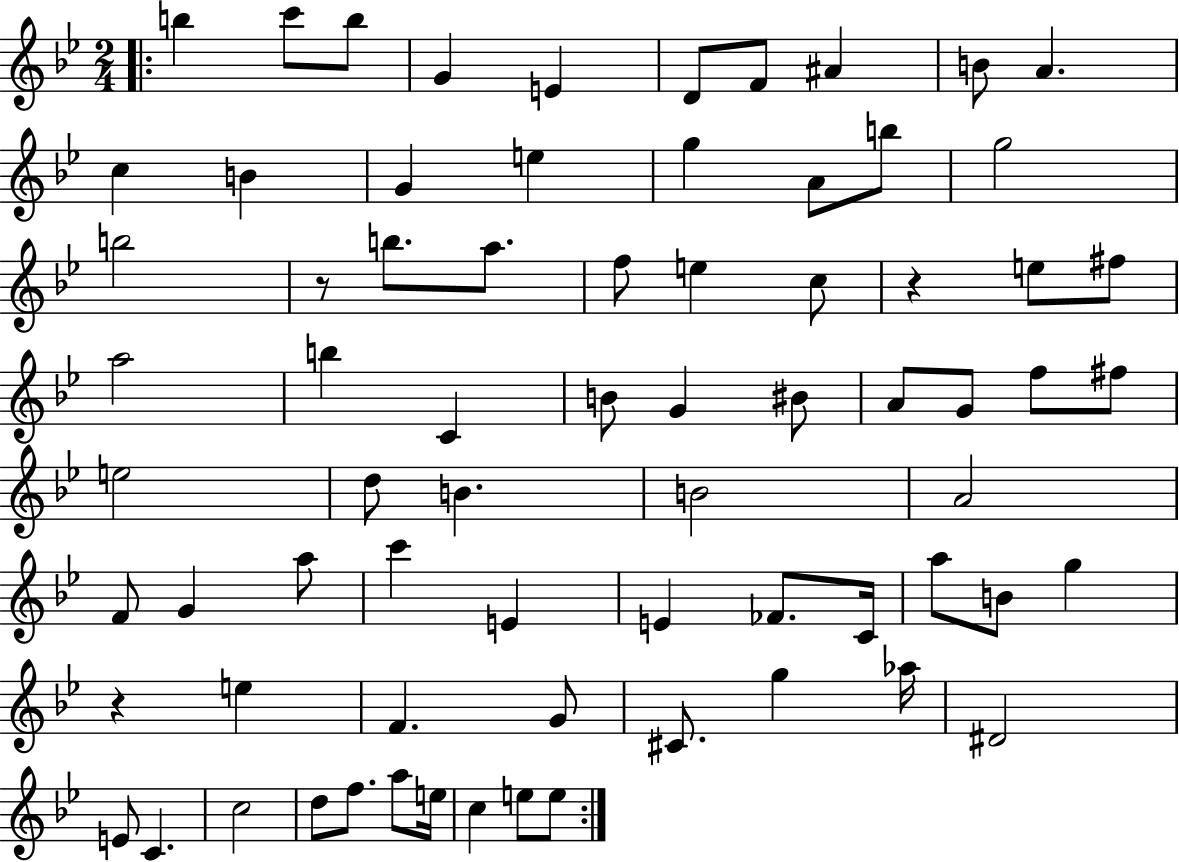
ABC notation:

X:1
T:
M:2/4
L:1/8
K:Bb
|: =b2 c' =b | G2 =E2 | D F ^A2 | =B A3 |
c2 =B2 | G2 =e2 | g2 A =b | g4 |
=b4 | z =b3/2 a3/2 | f =e2 c | z2 =e ^f |
a4 | =b2 C2 | =B G2 ^B | A G f ^f |
=e4 | d =B3 | =B4 | A4 |
F G2 a | c'2 =E2 | =E2 _F3/2 C/2 | a =B g2 |
z2 =e2 | F3 G | ^C3/2 g2 _a/2 | ^D4 |
=E C3 | c4 | d f3/2 a =e/2 | c2 =e =e :|